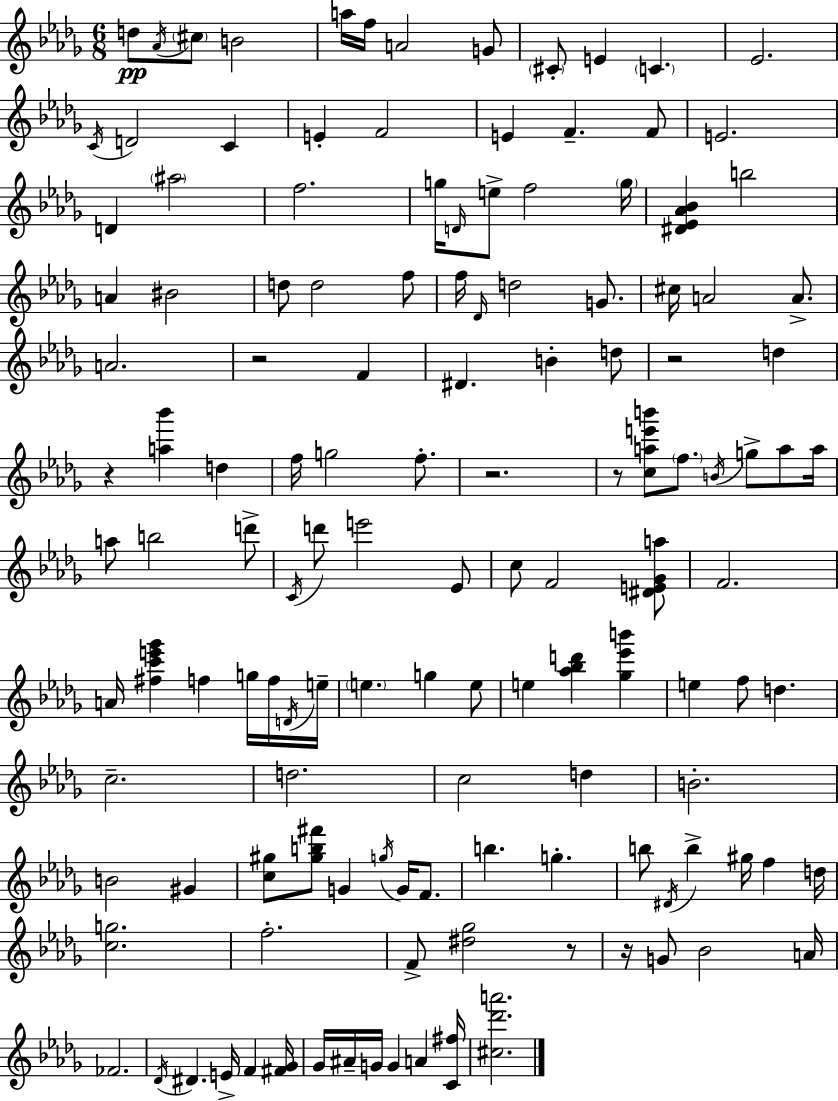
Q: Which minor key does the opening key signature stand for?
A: Bb minor